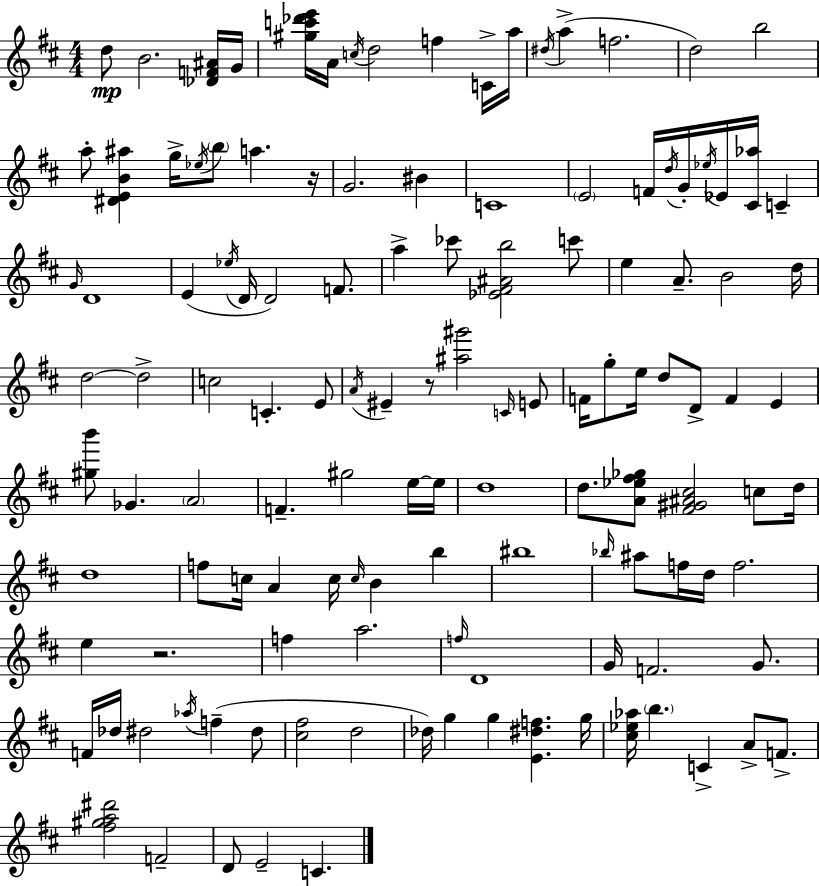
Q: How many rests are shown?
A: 3